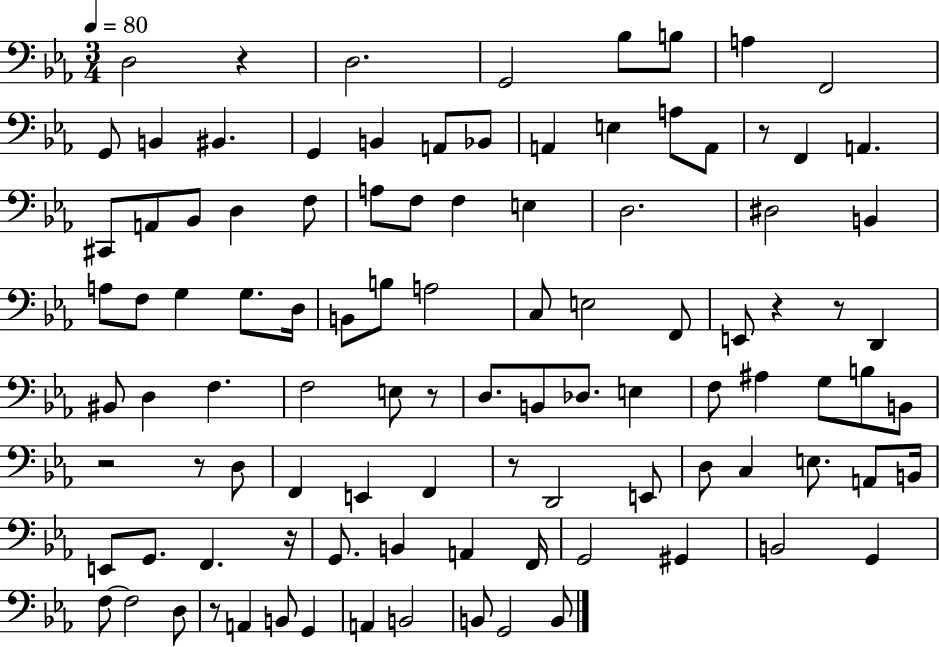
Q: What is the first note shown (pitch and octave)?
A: D3